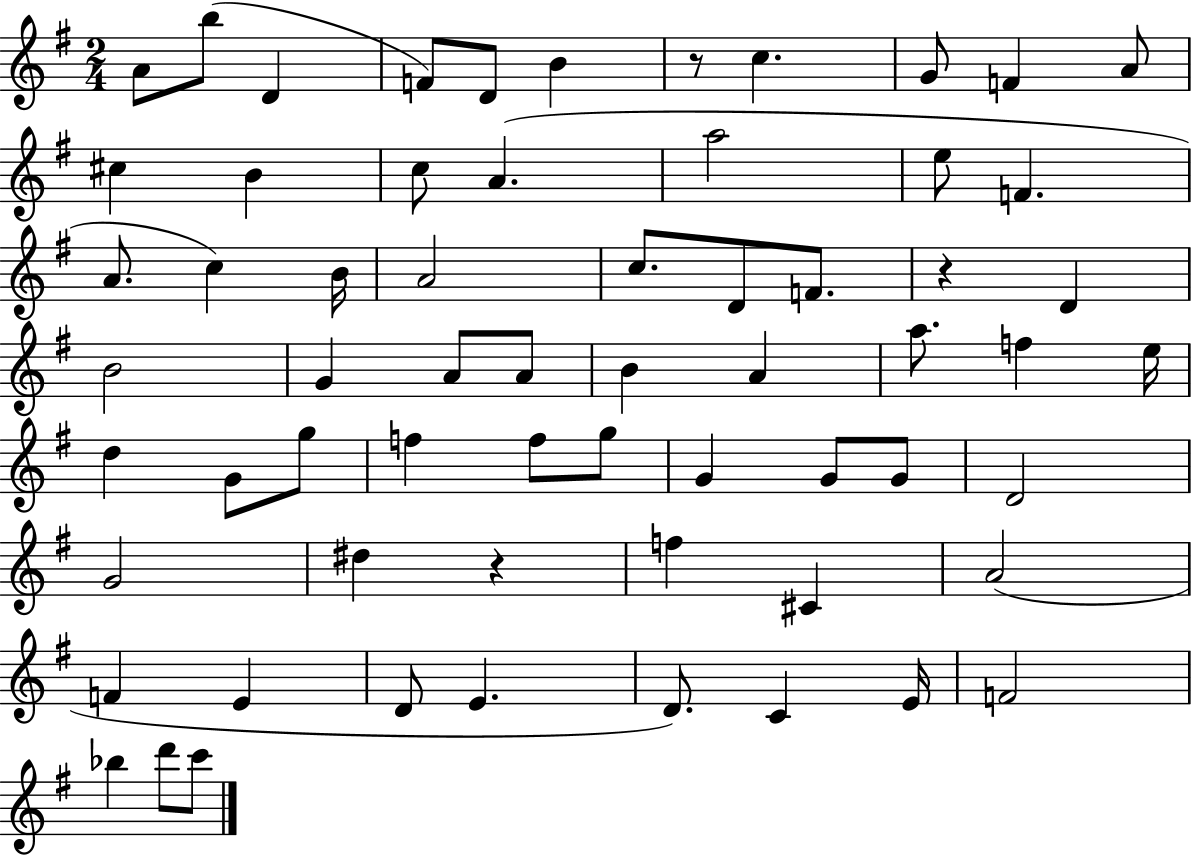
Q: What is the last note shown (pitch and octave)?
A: C6